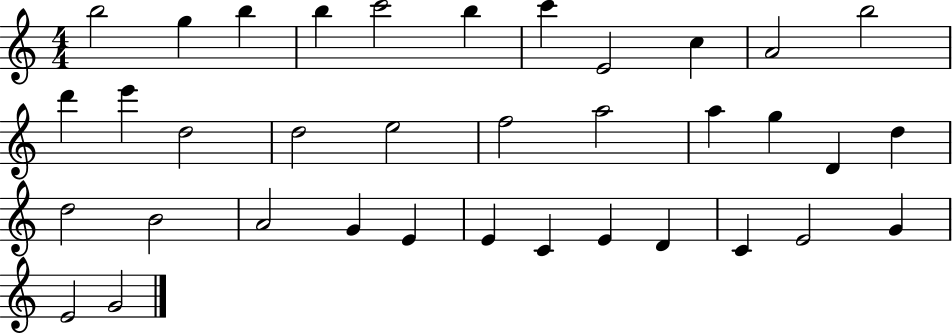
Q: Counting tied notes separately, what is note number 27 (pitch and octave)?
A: E4